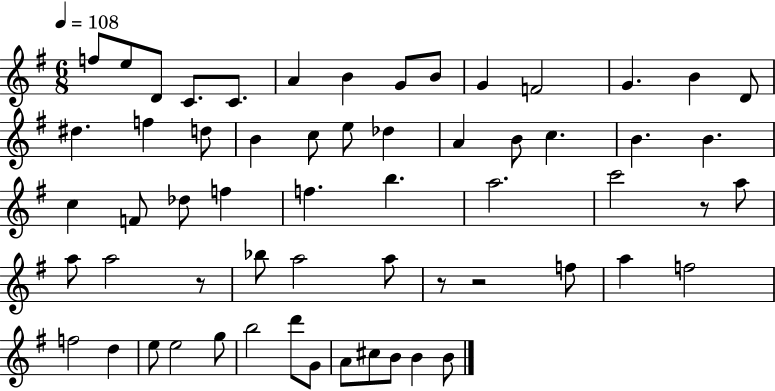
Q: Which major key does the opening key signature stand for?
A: G major